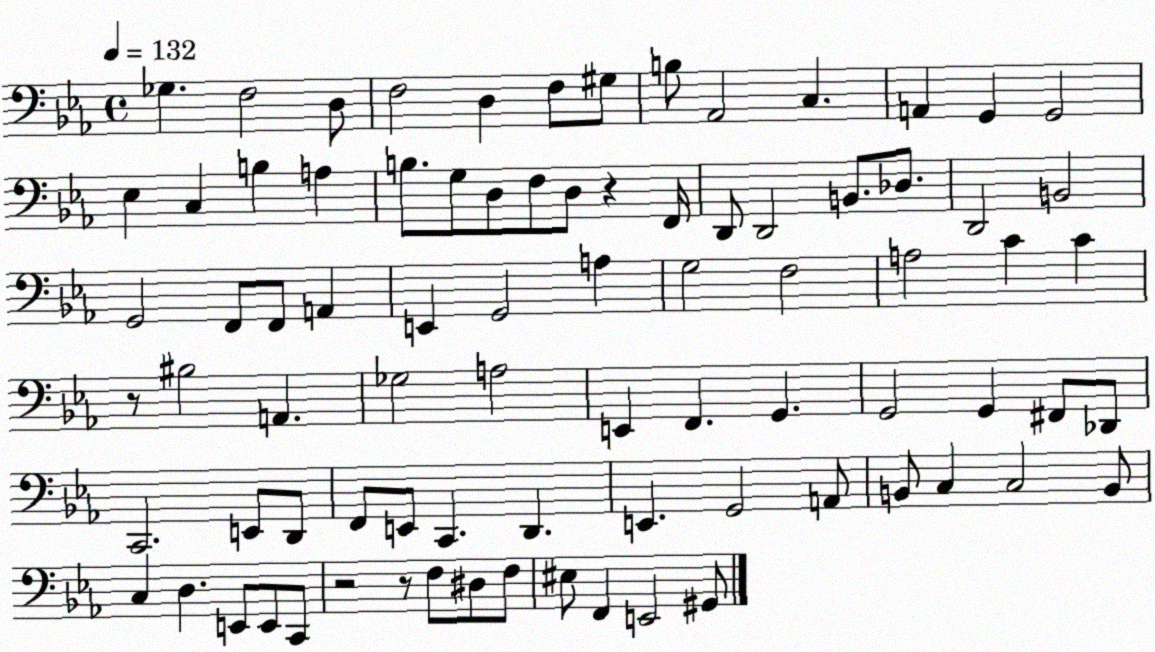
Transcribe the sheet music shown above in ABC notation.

X:1
T:
M:C
L:1/8
Q:1/4=132
K:Eb clef=bass
_G,3 F,4 D, | F,4 D,2 F, ^G, | =B, A,,4 C,3 | =A,,2 G,,2 G,,4 |
E,2 C,2 =B,2 =A,2 | =B,3/2 G, D, F, D, z2 F,,/2 | D,, D,,4 =B,,3/2 _D,3/2 | D,,4 =B,,4 |
G,,4 F,, F,, =A,,2 | =E,,2 G,,4 =A,2 | G,4 F,4 | =A,4 C2 C2 |
z ^B,4 =A,,3 | _G,4 =A,4 | =E,,2 F,,3 G,,3 | G,,4 G,,2 ^F,, _D,, |
C,,6 =E,, D,, | F,, =E,, C,,3 D,,3 | =E,,3 G,,4 =A,, | =B,, C,2 C,4 =B,, |
C,2 D,3 =E,, =E,, C,, | z4 z F, ^D, F, | ^E, F,,2 =E,,4 ^G,, |]